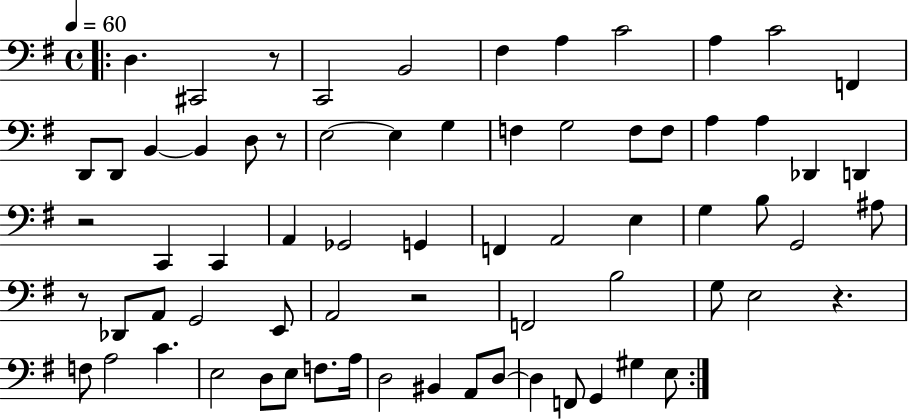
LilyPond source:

{
  \clef bass
  \time 4/4
  \defaultTimeSignature
  \key g \major
  \tempo 4 = 60
  \repeat volta 2 { \bar ".|:" d4. cis,2 r8 | c,2 b,2 | fis4 a4 c'2 | a4 c'2 f,4 | \break d,8 d,8 b,4~ b,4 d8 r8 | e2~ e4 g4 | f4 g2 f8 f8 | a4 a4 des,4 d,4 | \break r2 c,4 c,4 | a,4 ges,2 g,4 | f,4 a,2 e4 | g4 b8 g,2 ais8 | \break r8 des,8 a,8 g,2 e,8 | a,2 r2 | f,2 b2 | g8 e2 r4. | \break f8 a2 c'4. | e2 d8 e8 f8. a16 | d2 bis,4 a,8 d8~ | d4 f,8 g,4 gis4 e8 | \break }
}